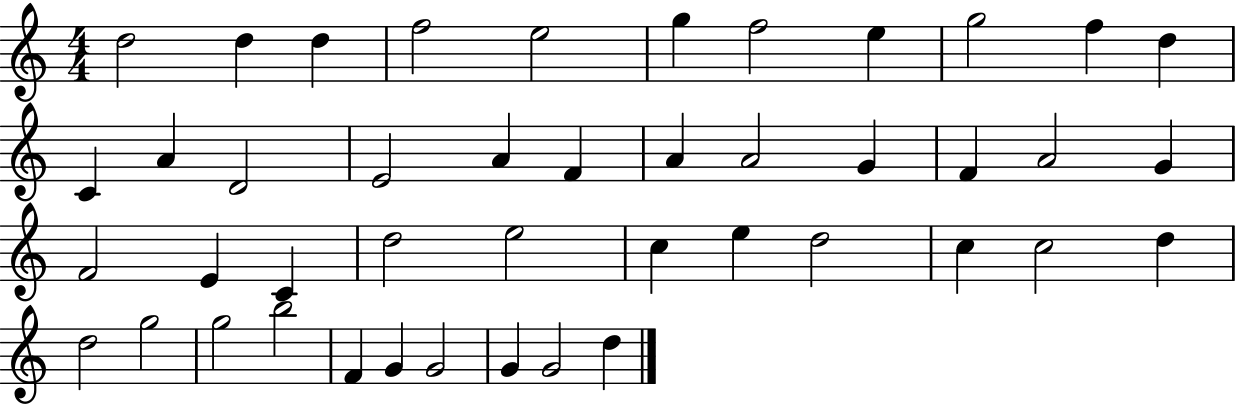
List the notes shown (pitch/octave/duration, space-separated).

D5/h D5/q D5/q F5/h E5/h G5/q F5/h E5/q G5/h F5/q D5/q C4/q A4/q D4/h E4/h A4/q F4/q A4/q A4/h G4/q F4/q A4/h G4/q F4/h E4/q C4/q D5/h E5/h C5/q E5/q D5/h C5/q C5/h D5/q D5/h G5/h G5/h B5/h F4/q G4/q G4/h G4/q G4/h D5/q